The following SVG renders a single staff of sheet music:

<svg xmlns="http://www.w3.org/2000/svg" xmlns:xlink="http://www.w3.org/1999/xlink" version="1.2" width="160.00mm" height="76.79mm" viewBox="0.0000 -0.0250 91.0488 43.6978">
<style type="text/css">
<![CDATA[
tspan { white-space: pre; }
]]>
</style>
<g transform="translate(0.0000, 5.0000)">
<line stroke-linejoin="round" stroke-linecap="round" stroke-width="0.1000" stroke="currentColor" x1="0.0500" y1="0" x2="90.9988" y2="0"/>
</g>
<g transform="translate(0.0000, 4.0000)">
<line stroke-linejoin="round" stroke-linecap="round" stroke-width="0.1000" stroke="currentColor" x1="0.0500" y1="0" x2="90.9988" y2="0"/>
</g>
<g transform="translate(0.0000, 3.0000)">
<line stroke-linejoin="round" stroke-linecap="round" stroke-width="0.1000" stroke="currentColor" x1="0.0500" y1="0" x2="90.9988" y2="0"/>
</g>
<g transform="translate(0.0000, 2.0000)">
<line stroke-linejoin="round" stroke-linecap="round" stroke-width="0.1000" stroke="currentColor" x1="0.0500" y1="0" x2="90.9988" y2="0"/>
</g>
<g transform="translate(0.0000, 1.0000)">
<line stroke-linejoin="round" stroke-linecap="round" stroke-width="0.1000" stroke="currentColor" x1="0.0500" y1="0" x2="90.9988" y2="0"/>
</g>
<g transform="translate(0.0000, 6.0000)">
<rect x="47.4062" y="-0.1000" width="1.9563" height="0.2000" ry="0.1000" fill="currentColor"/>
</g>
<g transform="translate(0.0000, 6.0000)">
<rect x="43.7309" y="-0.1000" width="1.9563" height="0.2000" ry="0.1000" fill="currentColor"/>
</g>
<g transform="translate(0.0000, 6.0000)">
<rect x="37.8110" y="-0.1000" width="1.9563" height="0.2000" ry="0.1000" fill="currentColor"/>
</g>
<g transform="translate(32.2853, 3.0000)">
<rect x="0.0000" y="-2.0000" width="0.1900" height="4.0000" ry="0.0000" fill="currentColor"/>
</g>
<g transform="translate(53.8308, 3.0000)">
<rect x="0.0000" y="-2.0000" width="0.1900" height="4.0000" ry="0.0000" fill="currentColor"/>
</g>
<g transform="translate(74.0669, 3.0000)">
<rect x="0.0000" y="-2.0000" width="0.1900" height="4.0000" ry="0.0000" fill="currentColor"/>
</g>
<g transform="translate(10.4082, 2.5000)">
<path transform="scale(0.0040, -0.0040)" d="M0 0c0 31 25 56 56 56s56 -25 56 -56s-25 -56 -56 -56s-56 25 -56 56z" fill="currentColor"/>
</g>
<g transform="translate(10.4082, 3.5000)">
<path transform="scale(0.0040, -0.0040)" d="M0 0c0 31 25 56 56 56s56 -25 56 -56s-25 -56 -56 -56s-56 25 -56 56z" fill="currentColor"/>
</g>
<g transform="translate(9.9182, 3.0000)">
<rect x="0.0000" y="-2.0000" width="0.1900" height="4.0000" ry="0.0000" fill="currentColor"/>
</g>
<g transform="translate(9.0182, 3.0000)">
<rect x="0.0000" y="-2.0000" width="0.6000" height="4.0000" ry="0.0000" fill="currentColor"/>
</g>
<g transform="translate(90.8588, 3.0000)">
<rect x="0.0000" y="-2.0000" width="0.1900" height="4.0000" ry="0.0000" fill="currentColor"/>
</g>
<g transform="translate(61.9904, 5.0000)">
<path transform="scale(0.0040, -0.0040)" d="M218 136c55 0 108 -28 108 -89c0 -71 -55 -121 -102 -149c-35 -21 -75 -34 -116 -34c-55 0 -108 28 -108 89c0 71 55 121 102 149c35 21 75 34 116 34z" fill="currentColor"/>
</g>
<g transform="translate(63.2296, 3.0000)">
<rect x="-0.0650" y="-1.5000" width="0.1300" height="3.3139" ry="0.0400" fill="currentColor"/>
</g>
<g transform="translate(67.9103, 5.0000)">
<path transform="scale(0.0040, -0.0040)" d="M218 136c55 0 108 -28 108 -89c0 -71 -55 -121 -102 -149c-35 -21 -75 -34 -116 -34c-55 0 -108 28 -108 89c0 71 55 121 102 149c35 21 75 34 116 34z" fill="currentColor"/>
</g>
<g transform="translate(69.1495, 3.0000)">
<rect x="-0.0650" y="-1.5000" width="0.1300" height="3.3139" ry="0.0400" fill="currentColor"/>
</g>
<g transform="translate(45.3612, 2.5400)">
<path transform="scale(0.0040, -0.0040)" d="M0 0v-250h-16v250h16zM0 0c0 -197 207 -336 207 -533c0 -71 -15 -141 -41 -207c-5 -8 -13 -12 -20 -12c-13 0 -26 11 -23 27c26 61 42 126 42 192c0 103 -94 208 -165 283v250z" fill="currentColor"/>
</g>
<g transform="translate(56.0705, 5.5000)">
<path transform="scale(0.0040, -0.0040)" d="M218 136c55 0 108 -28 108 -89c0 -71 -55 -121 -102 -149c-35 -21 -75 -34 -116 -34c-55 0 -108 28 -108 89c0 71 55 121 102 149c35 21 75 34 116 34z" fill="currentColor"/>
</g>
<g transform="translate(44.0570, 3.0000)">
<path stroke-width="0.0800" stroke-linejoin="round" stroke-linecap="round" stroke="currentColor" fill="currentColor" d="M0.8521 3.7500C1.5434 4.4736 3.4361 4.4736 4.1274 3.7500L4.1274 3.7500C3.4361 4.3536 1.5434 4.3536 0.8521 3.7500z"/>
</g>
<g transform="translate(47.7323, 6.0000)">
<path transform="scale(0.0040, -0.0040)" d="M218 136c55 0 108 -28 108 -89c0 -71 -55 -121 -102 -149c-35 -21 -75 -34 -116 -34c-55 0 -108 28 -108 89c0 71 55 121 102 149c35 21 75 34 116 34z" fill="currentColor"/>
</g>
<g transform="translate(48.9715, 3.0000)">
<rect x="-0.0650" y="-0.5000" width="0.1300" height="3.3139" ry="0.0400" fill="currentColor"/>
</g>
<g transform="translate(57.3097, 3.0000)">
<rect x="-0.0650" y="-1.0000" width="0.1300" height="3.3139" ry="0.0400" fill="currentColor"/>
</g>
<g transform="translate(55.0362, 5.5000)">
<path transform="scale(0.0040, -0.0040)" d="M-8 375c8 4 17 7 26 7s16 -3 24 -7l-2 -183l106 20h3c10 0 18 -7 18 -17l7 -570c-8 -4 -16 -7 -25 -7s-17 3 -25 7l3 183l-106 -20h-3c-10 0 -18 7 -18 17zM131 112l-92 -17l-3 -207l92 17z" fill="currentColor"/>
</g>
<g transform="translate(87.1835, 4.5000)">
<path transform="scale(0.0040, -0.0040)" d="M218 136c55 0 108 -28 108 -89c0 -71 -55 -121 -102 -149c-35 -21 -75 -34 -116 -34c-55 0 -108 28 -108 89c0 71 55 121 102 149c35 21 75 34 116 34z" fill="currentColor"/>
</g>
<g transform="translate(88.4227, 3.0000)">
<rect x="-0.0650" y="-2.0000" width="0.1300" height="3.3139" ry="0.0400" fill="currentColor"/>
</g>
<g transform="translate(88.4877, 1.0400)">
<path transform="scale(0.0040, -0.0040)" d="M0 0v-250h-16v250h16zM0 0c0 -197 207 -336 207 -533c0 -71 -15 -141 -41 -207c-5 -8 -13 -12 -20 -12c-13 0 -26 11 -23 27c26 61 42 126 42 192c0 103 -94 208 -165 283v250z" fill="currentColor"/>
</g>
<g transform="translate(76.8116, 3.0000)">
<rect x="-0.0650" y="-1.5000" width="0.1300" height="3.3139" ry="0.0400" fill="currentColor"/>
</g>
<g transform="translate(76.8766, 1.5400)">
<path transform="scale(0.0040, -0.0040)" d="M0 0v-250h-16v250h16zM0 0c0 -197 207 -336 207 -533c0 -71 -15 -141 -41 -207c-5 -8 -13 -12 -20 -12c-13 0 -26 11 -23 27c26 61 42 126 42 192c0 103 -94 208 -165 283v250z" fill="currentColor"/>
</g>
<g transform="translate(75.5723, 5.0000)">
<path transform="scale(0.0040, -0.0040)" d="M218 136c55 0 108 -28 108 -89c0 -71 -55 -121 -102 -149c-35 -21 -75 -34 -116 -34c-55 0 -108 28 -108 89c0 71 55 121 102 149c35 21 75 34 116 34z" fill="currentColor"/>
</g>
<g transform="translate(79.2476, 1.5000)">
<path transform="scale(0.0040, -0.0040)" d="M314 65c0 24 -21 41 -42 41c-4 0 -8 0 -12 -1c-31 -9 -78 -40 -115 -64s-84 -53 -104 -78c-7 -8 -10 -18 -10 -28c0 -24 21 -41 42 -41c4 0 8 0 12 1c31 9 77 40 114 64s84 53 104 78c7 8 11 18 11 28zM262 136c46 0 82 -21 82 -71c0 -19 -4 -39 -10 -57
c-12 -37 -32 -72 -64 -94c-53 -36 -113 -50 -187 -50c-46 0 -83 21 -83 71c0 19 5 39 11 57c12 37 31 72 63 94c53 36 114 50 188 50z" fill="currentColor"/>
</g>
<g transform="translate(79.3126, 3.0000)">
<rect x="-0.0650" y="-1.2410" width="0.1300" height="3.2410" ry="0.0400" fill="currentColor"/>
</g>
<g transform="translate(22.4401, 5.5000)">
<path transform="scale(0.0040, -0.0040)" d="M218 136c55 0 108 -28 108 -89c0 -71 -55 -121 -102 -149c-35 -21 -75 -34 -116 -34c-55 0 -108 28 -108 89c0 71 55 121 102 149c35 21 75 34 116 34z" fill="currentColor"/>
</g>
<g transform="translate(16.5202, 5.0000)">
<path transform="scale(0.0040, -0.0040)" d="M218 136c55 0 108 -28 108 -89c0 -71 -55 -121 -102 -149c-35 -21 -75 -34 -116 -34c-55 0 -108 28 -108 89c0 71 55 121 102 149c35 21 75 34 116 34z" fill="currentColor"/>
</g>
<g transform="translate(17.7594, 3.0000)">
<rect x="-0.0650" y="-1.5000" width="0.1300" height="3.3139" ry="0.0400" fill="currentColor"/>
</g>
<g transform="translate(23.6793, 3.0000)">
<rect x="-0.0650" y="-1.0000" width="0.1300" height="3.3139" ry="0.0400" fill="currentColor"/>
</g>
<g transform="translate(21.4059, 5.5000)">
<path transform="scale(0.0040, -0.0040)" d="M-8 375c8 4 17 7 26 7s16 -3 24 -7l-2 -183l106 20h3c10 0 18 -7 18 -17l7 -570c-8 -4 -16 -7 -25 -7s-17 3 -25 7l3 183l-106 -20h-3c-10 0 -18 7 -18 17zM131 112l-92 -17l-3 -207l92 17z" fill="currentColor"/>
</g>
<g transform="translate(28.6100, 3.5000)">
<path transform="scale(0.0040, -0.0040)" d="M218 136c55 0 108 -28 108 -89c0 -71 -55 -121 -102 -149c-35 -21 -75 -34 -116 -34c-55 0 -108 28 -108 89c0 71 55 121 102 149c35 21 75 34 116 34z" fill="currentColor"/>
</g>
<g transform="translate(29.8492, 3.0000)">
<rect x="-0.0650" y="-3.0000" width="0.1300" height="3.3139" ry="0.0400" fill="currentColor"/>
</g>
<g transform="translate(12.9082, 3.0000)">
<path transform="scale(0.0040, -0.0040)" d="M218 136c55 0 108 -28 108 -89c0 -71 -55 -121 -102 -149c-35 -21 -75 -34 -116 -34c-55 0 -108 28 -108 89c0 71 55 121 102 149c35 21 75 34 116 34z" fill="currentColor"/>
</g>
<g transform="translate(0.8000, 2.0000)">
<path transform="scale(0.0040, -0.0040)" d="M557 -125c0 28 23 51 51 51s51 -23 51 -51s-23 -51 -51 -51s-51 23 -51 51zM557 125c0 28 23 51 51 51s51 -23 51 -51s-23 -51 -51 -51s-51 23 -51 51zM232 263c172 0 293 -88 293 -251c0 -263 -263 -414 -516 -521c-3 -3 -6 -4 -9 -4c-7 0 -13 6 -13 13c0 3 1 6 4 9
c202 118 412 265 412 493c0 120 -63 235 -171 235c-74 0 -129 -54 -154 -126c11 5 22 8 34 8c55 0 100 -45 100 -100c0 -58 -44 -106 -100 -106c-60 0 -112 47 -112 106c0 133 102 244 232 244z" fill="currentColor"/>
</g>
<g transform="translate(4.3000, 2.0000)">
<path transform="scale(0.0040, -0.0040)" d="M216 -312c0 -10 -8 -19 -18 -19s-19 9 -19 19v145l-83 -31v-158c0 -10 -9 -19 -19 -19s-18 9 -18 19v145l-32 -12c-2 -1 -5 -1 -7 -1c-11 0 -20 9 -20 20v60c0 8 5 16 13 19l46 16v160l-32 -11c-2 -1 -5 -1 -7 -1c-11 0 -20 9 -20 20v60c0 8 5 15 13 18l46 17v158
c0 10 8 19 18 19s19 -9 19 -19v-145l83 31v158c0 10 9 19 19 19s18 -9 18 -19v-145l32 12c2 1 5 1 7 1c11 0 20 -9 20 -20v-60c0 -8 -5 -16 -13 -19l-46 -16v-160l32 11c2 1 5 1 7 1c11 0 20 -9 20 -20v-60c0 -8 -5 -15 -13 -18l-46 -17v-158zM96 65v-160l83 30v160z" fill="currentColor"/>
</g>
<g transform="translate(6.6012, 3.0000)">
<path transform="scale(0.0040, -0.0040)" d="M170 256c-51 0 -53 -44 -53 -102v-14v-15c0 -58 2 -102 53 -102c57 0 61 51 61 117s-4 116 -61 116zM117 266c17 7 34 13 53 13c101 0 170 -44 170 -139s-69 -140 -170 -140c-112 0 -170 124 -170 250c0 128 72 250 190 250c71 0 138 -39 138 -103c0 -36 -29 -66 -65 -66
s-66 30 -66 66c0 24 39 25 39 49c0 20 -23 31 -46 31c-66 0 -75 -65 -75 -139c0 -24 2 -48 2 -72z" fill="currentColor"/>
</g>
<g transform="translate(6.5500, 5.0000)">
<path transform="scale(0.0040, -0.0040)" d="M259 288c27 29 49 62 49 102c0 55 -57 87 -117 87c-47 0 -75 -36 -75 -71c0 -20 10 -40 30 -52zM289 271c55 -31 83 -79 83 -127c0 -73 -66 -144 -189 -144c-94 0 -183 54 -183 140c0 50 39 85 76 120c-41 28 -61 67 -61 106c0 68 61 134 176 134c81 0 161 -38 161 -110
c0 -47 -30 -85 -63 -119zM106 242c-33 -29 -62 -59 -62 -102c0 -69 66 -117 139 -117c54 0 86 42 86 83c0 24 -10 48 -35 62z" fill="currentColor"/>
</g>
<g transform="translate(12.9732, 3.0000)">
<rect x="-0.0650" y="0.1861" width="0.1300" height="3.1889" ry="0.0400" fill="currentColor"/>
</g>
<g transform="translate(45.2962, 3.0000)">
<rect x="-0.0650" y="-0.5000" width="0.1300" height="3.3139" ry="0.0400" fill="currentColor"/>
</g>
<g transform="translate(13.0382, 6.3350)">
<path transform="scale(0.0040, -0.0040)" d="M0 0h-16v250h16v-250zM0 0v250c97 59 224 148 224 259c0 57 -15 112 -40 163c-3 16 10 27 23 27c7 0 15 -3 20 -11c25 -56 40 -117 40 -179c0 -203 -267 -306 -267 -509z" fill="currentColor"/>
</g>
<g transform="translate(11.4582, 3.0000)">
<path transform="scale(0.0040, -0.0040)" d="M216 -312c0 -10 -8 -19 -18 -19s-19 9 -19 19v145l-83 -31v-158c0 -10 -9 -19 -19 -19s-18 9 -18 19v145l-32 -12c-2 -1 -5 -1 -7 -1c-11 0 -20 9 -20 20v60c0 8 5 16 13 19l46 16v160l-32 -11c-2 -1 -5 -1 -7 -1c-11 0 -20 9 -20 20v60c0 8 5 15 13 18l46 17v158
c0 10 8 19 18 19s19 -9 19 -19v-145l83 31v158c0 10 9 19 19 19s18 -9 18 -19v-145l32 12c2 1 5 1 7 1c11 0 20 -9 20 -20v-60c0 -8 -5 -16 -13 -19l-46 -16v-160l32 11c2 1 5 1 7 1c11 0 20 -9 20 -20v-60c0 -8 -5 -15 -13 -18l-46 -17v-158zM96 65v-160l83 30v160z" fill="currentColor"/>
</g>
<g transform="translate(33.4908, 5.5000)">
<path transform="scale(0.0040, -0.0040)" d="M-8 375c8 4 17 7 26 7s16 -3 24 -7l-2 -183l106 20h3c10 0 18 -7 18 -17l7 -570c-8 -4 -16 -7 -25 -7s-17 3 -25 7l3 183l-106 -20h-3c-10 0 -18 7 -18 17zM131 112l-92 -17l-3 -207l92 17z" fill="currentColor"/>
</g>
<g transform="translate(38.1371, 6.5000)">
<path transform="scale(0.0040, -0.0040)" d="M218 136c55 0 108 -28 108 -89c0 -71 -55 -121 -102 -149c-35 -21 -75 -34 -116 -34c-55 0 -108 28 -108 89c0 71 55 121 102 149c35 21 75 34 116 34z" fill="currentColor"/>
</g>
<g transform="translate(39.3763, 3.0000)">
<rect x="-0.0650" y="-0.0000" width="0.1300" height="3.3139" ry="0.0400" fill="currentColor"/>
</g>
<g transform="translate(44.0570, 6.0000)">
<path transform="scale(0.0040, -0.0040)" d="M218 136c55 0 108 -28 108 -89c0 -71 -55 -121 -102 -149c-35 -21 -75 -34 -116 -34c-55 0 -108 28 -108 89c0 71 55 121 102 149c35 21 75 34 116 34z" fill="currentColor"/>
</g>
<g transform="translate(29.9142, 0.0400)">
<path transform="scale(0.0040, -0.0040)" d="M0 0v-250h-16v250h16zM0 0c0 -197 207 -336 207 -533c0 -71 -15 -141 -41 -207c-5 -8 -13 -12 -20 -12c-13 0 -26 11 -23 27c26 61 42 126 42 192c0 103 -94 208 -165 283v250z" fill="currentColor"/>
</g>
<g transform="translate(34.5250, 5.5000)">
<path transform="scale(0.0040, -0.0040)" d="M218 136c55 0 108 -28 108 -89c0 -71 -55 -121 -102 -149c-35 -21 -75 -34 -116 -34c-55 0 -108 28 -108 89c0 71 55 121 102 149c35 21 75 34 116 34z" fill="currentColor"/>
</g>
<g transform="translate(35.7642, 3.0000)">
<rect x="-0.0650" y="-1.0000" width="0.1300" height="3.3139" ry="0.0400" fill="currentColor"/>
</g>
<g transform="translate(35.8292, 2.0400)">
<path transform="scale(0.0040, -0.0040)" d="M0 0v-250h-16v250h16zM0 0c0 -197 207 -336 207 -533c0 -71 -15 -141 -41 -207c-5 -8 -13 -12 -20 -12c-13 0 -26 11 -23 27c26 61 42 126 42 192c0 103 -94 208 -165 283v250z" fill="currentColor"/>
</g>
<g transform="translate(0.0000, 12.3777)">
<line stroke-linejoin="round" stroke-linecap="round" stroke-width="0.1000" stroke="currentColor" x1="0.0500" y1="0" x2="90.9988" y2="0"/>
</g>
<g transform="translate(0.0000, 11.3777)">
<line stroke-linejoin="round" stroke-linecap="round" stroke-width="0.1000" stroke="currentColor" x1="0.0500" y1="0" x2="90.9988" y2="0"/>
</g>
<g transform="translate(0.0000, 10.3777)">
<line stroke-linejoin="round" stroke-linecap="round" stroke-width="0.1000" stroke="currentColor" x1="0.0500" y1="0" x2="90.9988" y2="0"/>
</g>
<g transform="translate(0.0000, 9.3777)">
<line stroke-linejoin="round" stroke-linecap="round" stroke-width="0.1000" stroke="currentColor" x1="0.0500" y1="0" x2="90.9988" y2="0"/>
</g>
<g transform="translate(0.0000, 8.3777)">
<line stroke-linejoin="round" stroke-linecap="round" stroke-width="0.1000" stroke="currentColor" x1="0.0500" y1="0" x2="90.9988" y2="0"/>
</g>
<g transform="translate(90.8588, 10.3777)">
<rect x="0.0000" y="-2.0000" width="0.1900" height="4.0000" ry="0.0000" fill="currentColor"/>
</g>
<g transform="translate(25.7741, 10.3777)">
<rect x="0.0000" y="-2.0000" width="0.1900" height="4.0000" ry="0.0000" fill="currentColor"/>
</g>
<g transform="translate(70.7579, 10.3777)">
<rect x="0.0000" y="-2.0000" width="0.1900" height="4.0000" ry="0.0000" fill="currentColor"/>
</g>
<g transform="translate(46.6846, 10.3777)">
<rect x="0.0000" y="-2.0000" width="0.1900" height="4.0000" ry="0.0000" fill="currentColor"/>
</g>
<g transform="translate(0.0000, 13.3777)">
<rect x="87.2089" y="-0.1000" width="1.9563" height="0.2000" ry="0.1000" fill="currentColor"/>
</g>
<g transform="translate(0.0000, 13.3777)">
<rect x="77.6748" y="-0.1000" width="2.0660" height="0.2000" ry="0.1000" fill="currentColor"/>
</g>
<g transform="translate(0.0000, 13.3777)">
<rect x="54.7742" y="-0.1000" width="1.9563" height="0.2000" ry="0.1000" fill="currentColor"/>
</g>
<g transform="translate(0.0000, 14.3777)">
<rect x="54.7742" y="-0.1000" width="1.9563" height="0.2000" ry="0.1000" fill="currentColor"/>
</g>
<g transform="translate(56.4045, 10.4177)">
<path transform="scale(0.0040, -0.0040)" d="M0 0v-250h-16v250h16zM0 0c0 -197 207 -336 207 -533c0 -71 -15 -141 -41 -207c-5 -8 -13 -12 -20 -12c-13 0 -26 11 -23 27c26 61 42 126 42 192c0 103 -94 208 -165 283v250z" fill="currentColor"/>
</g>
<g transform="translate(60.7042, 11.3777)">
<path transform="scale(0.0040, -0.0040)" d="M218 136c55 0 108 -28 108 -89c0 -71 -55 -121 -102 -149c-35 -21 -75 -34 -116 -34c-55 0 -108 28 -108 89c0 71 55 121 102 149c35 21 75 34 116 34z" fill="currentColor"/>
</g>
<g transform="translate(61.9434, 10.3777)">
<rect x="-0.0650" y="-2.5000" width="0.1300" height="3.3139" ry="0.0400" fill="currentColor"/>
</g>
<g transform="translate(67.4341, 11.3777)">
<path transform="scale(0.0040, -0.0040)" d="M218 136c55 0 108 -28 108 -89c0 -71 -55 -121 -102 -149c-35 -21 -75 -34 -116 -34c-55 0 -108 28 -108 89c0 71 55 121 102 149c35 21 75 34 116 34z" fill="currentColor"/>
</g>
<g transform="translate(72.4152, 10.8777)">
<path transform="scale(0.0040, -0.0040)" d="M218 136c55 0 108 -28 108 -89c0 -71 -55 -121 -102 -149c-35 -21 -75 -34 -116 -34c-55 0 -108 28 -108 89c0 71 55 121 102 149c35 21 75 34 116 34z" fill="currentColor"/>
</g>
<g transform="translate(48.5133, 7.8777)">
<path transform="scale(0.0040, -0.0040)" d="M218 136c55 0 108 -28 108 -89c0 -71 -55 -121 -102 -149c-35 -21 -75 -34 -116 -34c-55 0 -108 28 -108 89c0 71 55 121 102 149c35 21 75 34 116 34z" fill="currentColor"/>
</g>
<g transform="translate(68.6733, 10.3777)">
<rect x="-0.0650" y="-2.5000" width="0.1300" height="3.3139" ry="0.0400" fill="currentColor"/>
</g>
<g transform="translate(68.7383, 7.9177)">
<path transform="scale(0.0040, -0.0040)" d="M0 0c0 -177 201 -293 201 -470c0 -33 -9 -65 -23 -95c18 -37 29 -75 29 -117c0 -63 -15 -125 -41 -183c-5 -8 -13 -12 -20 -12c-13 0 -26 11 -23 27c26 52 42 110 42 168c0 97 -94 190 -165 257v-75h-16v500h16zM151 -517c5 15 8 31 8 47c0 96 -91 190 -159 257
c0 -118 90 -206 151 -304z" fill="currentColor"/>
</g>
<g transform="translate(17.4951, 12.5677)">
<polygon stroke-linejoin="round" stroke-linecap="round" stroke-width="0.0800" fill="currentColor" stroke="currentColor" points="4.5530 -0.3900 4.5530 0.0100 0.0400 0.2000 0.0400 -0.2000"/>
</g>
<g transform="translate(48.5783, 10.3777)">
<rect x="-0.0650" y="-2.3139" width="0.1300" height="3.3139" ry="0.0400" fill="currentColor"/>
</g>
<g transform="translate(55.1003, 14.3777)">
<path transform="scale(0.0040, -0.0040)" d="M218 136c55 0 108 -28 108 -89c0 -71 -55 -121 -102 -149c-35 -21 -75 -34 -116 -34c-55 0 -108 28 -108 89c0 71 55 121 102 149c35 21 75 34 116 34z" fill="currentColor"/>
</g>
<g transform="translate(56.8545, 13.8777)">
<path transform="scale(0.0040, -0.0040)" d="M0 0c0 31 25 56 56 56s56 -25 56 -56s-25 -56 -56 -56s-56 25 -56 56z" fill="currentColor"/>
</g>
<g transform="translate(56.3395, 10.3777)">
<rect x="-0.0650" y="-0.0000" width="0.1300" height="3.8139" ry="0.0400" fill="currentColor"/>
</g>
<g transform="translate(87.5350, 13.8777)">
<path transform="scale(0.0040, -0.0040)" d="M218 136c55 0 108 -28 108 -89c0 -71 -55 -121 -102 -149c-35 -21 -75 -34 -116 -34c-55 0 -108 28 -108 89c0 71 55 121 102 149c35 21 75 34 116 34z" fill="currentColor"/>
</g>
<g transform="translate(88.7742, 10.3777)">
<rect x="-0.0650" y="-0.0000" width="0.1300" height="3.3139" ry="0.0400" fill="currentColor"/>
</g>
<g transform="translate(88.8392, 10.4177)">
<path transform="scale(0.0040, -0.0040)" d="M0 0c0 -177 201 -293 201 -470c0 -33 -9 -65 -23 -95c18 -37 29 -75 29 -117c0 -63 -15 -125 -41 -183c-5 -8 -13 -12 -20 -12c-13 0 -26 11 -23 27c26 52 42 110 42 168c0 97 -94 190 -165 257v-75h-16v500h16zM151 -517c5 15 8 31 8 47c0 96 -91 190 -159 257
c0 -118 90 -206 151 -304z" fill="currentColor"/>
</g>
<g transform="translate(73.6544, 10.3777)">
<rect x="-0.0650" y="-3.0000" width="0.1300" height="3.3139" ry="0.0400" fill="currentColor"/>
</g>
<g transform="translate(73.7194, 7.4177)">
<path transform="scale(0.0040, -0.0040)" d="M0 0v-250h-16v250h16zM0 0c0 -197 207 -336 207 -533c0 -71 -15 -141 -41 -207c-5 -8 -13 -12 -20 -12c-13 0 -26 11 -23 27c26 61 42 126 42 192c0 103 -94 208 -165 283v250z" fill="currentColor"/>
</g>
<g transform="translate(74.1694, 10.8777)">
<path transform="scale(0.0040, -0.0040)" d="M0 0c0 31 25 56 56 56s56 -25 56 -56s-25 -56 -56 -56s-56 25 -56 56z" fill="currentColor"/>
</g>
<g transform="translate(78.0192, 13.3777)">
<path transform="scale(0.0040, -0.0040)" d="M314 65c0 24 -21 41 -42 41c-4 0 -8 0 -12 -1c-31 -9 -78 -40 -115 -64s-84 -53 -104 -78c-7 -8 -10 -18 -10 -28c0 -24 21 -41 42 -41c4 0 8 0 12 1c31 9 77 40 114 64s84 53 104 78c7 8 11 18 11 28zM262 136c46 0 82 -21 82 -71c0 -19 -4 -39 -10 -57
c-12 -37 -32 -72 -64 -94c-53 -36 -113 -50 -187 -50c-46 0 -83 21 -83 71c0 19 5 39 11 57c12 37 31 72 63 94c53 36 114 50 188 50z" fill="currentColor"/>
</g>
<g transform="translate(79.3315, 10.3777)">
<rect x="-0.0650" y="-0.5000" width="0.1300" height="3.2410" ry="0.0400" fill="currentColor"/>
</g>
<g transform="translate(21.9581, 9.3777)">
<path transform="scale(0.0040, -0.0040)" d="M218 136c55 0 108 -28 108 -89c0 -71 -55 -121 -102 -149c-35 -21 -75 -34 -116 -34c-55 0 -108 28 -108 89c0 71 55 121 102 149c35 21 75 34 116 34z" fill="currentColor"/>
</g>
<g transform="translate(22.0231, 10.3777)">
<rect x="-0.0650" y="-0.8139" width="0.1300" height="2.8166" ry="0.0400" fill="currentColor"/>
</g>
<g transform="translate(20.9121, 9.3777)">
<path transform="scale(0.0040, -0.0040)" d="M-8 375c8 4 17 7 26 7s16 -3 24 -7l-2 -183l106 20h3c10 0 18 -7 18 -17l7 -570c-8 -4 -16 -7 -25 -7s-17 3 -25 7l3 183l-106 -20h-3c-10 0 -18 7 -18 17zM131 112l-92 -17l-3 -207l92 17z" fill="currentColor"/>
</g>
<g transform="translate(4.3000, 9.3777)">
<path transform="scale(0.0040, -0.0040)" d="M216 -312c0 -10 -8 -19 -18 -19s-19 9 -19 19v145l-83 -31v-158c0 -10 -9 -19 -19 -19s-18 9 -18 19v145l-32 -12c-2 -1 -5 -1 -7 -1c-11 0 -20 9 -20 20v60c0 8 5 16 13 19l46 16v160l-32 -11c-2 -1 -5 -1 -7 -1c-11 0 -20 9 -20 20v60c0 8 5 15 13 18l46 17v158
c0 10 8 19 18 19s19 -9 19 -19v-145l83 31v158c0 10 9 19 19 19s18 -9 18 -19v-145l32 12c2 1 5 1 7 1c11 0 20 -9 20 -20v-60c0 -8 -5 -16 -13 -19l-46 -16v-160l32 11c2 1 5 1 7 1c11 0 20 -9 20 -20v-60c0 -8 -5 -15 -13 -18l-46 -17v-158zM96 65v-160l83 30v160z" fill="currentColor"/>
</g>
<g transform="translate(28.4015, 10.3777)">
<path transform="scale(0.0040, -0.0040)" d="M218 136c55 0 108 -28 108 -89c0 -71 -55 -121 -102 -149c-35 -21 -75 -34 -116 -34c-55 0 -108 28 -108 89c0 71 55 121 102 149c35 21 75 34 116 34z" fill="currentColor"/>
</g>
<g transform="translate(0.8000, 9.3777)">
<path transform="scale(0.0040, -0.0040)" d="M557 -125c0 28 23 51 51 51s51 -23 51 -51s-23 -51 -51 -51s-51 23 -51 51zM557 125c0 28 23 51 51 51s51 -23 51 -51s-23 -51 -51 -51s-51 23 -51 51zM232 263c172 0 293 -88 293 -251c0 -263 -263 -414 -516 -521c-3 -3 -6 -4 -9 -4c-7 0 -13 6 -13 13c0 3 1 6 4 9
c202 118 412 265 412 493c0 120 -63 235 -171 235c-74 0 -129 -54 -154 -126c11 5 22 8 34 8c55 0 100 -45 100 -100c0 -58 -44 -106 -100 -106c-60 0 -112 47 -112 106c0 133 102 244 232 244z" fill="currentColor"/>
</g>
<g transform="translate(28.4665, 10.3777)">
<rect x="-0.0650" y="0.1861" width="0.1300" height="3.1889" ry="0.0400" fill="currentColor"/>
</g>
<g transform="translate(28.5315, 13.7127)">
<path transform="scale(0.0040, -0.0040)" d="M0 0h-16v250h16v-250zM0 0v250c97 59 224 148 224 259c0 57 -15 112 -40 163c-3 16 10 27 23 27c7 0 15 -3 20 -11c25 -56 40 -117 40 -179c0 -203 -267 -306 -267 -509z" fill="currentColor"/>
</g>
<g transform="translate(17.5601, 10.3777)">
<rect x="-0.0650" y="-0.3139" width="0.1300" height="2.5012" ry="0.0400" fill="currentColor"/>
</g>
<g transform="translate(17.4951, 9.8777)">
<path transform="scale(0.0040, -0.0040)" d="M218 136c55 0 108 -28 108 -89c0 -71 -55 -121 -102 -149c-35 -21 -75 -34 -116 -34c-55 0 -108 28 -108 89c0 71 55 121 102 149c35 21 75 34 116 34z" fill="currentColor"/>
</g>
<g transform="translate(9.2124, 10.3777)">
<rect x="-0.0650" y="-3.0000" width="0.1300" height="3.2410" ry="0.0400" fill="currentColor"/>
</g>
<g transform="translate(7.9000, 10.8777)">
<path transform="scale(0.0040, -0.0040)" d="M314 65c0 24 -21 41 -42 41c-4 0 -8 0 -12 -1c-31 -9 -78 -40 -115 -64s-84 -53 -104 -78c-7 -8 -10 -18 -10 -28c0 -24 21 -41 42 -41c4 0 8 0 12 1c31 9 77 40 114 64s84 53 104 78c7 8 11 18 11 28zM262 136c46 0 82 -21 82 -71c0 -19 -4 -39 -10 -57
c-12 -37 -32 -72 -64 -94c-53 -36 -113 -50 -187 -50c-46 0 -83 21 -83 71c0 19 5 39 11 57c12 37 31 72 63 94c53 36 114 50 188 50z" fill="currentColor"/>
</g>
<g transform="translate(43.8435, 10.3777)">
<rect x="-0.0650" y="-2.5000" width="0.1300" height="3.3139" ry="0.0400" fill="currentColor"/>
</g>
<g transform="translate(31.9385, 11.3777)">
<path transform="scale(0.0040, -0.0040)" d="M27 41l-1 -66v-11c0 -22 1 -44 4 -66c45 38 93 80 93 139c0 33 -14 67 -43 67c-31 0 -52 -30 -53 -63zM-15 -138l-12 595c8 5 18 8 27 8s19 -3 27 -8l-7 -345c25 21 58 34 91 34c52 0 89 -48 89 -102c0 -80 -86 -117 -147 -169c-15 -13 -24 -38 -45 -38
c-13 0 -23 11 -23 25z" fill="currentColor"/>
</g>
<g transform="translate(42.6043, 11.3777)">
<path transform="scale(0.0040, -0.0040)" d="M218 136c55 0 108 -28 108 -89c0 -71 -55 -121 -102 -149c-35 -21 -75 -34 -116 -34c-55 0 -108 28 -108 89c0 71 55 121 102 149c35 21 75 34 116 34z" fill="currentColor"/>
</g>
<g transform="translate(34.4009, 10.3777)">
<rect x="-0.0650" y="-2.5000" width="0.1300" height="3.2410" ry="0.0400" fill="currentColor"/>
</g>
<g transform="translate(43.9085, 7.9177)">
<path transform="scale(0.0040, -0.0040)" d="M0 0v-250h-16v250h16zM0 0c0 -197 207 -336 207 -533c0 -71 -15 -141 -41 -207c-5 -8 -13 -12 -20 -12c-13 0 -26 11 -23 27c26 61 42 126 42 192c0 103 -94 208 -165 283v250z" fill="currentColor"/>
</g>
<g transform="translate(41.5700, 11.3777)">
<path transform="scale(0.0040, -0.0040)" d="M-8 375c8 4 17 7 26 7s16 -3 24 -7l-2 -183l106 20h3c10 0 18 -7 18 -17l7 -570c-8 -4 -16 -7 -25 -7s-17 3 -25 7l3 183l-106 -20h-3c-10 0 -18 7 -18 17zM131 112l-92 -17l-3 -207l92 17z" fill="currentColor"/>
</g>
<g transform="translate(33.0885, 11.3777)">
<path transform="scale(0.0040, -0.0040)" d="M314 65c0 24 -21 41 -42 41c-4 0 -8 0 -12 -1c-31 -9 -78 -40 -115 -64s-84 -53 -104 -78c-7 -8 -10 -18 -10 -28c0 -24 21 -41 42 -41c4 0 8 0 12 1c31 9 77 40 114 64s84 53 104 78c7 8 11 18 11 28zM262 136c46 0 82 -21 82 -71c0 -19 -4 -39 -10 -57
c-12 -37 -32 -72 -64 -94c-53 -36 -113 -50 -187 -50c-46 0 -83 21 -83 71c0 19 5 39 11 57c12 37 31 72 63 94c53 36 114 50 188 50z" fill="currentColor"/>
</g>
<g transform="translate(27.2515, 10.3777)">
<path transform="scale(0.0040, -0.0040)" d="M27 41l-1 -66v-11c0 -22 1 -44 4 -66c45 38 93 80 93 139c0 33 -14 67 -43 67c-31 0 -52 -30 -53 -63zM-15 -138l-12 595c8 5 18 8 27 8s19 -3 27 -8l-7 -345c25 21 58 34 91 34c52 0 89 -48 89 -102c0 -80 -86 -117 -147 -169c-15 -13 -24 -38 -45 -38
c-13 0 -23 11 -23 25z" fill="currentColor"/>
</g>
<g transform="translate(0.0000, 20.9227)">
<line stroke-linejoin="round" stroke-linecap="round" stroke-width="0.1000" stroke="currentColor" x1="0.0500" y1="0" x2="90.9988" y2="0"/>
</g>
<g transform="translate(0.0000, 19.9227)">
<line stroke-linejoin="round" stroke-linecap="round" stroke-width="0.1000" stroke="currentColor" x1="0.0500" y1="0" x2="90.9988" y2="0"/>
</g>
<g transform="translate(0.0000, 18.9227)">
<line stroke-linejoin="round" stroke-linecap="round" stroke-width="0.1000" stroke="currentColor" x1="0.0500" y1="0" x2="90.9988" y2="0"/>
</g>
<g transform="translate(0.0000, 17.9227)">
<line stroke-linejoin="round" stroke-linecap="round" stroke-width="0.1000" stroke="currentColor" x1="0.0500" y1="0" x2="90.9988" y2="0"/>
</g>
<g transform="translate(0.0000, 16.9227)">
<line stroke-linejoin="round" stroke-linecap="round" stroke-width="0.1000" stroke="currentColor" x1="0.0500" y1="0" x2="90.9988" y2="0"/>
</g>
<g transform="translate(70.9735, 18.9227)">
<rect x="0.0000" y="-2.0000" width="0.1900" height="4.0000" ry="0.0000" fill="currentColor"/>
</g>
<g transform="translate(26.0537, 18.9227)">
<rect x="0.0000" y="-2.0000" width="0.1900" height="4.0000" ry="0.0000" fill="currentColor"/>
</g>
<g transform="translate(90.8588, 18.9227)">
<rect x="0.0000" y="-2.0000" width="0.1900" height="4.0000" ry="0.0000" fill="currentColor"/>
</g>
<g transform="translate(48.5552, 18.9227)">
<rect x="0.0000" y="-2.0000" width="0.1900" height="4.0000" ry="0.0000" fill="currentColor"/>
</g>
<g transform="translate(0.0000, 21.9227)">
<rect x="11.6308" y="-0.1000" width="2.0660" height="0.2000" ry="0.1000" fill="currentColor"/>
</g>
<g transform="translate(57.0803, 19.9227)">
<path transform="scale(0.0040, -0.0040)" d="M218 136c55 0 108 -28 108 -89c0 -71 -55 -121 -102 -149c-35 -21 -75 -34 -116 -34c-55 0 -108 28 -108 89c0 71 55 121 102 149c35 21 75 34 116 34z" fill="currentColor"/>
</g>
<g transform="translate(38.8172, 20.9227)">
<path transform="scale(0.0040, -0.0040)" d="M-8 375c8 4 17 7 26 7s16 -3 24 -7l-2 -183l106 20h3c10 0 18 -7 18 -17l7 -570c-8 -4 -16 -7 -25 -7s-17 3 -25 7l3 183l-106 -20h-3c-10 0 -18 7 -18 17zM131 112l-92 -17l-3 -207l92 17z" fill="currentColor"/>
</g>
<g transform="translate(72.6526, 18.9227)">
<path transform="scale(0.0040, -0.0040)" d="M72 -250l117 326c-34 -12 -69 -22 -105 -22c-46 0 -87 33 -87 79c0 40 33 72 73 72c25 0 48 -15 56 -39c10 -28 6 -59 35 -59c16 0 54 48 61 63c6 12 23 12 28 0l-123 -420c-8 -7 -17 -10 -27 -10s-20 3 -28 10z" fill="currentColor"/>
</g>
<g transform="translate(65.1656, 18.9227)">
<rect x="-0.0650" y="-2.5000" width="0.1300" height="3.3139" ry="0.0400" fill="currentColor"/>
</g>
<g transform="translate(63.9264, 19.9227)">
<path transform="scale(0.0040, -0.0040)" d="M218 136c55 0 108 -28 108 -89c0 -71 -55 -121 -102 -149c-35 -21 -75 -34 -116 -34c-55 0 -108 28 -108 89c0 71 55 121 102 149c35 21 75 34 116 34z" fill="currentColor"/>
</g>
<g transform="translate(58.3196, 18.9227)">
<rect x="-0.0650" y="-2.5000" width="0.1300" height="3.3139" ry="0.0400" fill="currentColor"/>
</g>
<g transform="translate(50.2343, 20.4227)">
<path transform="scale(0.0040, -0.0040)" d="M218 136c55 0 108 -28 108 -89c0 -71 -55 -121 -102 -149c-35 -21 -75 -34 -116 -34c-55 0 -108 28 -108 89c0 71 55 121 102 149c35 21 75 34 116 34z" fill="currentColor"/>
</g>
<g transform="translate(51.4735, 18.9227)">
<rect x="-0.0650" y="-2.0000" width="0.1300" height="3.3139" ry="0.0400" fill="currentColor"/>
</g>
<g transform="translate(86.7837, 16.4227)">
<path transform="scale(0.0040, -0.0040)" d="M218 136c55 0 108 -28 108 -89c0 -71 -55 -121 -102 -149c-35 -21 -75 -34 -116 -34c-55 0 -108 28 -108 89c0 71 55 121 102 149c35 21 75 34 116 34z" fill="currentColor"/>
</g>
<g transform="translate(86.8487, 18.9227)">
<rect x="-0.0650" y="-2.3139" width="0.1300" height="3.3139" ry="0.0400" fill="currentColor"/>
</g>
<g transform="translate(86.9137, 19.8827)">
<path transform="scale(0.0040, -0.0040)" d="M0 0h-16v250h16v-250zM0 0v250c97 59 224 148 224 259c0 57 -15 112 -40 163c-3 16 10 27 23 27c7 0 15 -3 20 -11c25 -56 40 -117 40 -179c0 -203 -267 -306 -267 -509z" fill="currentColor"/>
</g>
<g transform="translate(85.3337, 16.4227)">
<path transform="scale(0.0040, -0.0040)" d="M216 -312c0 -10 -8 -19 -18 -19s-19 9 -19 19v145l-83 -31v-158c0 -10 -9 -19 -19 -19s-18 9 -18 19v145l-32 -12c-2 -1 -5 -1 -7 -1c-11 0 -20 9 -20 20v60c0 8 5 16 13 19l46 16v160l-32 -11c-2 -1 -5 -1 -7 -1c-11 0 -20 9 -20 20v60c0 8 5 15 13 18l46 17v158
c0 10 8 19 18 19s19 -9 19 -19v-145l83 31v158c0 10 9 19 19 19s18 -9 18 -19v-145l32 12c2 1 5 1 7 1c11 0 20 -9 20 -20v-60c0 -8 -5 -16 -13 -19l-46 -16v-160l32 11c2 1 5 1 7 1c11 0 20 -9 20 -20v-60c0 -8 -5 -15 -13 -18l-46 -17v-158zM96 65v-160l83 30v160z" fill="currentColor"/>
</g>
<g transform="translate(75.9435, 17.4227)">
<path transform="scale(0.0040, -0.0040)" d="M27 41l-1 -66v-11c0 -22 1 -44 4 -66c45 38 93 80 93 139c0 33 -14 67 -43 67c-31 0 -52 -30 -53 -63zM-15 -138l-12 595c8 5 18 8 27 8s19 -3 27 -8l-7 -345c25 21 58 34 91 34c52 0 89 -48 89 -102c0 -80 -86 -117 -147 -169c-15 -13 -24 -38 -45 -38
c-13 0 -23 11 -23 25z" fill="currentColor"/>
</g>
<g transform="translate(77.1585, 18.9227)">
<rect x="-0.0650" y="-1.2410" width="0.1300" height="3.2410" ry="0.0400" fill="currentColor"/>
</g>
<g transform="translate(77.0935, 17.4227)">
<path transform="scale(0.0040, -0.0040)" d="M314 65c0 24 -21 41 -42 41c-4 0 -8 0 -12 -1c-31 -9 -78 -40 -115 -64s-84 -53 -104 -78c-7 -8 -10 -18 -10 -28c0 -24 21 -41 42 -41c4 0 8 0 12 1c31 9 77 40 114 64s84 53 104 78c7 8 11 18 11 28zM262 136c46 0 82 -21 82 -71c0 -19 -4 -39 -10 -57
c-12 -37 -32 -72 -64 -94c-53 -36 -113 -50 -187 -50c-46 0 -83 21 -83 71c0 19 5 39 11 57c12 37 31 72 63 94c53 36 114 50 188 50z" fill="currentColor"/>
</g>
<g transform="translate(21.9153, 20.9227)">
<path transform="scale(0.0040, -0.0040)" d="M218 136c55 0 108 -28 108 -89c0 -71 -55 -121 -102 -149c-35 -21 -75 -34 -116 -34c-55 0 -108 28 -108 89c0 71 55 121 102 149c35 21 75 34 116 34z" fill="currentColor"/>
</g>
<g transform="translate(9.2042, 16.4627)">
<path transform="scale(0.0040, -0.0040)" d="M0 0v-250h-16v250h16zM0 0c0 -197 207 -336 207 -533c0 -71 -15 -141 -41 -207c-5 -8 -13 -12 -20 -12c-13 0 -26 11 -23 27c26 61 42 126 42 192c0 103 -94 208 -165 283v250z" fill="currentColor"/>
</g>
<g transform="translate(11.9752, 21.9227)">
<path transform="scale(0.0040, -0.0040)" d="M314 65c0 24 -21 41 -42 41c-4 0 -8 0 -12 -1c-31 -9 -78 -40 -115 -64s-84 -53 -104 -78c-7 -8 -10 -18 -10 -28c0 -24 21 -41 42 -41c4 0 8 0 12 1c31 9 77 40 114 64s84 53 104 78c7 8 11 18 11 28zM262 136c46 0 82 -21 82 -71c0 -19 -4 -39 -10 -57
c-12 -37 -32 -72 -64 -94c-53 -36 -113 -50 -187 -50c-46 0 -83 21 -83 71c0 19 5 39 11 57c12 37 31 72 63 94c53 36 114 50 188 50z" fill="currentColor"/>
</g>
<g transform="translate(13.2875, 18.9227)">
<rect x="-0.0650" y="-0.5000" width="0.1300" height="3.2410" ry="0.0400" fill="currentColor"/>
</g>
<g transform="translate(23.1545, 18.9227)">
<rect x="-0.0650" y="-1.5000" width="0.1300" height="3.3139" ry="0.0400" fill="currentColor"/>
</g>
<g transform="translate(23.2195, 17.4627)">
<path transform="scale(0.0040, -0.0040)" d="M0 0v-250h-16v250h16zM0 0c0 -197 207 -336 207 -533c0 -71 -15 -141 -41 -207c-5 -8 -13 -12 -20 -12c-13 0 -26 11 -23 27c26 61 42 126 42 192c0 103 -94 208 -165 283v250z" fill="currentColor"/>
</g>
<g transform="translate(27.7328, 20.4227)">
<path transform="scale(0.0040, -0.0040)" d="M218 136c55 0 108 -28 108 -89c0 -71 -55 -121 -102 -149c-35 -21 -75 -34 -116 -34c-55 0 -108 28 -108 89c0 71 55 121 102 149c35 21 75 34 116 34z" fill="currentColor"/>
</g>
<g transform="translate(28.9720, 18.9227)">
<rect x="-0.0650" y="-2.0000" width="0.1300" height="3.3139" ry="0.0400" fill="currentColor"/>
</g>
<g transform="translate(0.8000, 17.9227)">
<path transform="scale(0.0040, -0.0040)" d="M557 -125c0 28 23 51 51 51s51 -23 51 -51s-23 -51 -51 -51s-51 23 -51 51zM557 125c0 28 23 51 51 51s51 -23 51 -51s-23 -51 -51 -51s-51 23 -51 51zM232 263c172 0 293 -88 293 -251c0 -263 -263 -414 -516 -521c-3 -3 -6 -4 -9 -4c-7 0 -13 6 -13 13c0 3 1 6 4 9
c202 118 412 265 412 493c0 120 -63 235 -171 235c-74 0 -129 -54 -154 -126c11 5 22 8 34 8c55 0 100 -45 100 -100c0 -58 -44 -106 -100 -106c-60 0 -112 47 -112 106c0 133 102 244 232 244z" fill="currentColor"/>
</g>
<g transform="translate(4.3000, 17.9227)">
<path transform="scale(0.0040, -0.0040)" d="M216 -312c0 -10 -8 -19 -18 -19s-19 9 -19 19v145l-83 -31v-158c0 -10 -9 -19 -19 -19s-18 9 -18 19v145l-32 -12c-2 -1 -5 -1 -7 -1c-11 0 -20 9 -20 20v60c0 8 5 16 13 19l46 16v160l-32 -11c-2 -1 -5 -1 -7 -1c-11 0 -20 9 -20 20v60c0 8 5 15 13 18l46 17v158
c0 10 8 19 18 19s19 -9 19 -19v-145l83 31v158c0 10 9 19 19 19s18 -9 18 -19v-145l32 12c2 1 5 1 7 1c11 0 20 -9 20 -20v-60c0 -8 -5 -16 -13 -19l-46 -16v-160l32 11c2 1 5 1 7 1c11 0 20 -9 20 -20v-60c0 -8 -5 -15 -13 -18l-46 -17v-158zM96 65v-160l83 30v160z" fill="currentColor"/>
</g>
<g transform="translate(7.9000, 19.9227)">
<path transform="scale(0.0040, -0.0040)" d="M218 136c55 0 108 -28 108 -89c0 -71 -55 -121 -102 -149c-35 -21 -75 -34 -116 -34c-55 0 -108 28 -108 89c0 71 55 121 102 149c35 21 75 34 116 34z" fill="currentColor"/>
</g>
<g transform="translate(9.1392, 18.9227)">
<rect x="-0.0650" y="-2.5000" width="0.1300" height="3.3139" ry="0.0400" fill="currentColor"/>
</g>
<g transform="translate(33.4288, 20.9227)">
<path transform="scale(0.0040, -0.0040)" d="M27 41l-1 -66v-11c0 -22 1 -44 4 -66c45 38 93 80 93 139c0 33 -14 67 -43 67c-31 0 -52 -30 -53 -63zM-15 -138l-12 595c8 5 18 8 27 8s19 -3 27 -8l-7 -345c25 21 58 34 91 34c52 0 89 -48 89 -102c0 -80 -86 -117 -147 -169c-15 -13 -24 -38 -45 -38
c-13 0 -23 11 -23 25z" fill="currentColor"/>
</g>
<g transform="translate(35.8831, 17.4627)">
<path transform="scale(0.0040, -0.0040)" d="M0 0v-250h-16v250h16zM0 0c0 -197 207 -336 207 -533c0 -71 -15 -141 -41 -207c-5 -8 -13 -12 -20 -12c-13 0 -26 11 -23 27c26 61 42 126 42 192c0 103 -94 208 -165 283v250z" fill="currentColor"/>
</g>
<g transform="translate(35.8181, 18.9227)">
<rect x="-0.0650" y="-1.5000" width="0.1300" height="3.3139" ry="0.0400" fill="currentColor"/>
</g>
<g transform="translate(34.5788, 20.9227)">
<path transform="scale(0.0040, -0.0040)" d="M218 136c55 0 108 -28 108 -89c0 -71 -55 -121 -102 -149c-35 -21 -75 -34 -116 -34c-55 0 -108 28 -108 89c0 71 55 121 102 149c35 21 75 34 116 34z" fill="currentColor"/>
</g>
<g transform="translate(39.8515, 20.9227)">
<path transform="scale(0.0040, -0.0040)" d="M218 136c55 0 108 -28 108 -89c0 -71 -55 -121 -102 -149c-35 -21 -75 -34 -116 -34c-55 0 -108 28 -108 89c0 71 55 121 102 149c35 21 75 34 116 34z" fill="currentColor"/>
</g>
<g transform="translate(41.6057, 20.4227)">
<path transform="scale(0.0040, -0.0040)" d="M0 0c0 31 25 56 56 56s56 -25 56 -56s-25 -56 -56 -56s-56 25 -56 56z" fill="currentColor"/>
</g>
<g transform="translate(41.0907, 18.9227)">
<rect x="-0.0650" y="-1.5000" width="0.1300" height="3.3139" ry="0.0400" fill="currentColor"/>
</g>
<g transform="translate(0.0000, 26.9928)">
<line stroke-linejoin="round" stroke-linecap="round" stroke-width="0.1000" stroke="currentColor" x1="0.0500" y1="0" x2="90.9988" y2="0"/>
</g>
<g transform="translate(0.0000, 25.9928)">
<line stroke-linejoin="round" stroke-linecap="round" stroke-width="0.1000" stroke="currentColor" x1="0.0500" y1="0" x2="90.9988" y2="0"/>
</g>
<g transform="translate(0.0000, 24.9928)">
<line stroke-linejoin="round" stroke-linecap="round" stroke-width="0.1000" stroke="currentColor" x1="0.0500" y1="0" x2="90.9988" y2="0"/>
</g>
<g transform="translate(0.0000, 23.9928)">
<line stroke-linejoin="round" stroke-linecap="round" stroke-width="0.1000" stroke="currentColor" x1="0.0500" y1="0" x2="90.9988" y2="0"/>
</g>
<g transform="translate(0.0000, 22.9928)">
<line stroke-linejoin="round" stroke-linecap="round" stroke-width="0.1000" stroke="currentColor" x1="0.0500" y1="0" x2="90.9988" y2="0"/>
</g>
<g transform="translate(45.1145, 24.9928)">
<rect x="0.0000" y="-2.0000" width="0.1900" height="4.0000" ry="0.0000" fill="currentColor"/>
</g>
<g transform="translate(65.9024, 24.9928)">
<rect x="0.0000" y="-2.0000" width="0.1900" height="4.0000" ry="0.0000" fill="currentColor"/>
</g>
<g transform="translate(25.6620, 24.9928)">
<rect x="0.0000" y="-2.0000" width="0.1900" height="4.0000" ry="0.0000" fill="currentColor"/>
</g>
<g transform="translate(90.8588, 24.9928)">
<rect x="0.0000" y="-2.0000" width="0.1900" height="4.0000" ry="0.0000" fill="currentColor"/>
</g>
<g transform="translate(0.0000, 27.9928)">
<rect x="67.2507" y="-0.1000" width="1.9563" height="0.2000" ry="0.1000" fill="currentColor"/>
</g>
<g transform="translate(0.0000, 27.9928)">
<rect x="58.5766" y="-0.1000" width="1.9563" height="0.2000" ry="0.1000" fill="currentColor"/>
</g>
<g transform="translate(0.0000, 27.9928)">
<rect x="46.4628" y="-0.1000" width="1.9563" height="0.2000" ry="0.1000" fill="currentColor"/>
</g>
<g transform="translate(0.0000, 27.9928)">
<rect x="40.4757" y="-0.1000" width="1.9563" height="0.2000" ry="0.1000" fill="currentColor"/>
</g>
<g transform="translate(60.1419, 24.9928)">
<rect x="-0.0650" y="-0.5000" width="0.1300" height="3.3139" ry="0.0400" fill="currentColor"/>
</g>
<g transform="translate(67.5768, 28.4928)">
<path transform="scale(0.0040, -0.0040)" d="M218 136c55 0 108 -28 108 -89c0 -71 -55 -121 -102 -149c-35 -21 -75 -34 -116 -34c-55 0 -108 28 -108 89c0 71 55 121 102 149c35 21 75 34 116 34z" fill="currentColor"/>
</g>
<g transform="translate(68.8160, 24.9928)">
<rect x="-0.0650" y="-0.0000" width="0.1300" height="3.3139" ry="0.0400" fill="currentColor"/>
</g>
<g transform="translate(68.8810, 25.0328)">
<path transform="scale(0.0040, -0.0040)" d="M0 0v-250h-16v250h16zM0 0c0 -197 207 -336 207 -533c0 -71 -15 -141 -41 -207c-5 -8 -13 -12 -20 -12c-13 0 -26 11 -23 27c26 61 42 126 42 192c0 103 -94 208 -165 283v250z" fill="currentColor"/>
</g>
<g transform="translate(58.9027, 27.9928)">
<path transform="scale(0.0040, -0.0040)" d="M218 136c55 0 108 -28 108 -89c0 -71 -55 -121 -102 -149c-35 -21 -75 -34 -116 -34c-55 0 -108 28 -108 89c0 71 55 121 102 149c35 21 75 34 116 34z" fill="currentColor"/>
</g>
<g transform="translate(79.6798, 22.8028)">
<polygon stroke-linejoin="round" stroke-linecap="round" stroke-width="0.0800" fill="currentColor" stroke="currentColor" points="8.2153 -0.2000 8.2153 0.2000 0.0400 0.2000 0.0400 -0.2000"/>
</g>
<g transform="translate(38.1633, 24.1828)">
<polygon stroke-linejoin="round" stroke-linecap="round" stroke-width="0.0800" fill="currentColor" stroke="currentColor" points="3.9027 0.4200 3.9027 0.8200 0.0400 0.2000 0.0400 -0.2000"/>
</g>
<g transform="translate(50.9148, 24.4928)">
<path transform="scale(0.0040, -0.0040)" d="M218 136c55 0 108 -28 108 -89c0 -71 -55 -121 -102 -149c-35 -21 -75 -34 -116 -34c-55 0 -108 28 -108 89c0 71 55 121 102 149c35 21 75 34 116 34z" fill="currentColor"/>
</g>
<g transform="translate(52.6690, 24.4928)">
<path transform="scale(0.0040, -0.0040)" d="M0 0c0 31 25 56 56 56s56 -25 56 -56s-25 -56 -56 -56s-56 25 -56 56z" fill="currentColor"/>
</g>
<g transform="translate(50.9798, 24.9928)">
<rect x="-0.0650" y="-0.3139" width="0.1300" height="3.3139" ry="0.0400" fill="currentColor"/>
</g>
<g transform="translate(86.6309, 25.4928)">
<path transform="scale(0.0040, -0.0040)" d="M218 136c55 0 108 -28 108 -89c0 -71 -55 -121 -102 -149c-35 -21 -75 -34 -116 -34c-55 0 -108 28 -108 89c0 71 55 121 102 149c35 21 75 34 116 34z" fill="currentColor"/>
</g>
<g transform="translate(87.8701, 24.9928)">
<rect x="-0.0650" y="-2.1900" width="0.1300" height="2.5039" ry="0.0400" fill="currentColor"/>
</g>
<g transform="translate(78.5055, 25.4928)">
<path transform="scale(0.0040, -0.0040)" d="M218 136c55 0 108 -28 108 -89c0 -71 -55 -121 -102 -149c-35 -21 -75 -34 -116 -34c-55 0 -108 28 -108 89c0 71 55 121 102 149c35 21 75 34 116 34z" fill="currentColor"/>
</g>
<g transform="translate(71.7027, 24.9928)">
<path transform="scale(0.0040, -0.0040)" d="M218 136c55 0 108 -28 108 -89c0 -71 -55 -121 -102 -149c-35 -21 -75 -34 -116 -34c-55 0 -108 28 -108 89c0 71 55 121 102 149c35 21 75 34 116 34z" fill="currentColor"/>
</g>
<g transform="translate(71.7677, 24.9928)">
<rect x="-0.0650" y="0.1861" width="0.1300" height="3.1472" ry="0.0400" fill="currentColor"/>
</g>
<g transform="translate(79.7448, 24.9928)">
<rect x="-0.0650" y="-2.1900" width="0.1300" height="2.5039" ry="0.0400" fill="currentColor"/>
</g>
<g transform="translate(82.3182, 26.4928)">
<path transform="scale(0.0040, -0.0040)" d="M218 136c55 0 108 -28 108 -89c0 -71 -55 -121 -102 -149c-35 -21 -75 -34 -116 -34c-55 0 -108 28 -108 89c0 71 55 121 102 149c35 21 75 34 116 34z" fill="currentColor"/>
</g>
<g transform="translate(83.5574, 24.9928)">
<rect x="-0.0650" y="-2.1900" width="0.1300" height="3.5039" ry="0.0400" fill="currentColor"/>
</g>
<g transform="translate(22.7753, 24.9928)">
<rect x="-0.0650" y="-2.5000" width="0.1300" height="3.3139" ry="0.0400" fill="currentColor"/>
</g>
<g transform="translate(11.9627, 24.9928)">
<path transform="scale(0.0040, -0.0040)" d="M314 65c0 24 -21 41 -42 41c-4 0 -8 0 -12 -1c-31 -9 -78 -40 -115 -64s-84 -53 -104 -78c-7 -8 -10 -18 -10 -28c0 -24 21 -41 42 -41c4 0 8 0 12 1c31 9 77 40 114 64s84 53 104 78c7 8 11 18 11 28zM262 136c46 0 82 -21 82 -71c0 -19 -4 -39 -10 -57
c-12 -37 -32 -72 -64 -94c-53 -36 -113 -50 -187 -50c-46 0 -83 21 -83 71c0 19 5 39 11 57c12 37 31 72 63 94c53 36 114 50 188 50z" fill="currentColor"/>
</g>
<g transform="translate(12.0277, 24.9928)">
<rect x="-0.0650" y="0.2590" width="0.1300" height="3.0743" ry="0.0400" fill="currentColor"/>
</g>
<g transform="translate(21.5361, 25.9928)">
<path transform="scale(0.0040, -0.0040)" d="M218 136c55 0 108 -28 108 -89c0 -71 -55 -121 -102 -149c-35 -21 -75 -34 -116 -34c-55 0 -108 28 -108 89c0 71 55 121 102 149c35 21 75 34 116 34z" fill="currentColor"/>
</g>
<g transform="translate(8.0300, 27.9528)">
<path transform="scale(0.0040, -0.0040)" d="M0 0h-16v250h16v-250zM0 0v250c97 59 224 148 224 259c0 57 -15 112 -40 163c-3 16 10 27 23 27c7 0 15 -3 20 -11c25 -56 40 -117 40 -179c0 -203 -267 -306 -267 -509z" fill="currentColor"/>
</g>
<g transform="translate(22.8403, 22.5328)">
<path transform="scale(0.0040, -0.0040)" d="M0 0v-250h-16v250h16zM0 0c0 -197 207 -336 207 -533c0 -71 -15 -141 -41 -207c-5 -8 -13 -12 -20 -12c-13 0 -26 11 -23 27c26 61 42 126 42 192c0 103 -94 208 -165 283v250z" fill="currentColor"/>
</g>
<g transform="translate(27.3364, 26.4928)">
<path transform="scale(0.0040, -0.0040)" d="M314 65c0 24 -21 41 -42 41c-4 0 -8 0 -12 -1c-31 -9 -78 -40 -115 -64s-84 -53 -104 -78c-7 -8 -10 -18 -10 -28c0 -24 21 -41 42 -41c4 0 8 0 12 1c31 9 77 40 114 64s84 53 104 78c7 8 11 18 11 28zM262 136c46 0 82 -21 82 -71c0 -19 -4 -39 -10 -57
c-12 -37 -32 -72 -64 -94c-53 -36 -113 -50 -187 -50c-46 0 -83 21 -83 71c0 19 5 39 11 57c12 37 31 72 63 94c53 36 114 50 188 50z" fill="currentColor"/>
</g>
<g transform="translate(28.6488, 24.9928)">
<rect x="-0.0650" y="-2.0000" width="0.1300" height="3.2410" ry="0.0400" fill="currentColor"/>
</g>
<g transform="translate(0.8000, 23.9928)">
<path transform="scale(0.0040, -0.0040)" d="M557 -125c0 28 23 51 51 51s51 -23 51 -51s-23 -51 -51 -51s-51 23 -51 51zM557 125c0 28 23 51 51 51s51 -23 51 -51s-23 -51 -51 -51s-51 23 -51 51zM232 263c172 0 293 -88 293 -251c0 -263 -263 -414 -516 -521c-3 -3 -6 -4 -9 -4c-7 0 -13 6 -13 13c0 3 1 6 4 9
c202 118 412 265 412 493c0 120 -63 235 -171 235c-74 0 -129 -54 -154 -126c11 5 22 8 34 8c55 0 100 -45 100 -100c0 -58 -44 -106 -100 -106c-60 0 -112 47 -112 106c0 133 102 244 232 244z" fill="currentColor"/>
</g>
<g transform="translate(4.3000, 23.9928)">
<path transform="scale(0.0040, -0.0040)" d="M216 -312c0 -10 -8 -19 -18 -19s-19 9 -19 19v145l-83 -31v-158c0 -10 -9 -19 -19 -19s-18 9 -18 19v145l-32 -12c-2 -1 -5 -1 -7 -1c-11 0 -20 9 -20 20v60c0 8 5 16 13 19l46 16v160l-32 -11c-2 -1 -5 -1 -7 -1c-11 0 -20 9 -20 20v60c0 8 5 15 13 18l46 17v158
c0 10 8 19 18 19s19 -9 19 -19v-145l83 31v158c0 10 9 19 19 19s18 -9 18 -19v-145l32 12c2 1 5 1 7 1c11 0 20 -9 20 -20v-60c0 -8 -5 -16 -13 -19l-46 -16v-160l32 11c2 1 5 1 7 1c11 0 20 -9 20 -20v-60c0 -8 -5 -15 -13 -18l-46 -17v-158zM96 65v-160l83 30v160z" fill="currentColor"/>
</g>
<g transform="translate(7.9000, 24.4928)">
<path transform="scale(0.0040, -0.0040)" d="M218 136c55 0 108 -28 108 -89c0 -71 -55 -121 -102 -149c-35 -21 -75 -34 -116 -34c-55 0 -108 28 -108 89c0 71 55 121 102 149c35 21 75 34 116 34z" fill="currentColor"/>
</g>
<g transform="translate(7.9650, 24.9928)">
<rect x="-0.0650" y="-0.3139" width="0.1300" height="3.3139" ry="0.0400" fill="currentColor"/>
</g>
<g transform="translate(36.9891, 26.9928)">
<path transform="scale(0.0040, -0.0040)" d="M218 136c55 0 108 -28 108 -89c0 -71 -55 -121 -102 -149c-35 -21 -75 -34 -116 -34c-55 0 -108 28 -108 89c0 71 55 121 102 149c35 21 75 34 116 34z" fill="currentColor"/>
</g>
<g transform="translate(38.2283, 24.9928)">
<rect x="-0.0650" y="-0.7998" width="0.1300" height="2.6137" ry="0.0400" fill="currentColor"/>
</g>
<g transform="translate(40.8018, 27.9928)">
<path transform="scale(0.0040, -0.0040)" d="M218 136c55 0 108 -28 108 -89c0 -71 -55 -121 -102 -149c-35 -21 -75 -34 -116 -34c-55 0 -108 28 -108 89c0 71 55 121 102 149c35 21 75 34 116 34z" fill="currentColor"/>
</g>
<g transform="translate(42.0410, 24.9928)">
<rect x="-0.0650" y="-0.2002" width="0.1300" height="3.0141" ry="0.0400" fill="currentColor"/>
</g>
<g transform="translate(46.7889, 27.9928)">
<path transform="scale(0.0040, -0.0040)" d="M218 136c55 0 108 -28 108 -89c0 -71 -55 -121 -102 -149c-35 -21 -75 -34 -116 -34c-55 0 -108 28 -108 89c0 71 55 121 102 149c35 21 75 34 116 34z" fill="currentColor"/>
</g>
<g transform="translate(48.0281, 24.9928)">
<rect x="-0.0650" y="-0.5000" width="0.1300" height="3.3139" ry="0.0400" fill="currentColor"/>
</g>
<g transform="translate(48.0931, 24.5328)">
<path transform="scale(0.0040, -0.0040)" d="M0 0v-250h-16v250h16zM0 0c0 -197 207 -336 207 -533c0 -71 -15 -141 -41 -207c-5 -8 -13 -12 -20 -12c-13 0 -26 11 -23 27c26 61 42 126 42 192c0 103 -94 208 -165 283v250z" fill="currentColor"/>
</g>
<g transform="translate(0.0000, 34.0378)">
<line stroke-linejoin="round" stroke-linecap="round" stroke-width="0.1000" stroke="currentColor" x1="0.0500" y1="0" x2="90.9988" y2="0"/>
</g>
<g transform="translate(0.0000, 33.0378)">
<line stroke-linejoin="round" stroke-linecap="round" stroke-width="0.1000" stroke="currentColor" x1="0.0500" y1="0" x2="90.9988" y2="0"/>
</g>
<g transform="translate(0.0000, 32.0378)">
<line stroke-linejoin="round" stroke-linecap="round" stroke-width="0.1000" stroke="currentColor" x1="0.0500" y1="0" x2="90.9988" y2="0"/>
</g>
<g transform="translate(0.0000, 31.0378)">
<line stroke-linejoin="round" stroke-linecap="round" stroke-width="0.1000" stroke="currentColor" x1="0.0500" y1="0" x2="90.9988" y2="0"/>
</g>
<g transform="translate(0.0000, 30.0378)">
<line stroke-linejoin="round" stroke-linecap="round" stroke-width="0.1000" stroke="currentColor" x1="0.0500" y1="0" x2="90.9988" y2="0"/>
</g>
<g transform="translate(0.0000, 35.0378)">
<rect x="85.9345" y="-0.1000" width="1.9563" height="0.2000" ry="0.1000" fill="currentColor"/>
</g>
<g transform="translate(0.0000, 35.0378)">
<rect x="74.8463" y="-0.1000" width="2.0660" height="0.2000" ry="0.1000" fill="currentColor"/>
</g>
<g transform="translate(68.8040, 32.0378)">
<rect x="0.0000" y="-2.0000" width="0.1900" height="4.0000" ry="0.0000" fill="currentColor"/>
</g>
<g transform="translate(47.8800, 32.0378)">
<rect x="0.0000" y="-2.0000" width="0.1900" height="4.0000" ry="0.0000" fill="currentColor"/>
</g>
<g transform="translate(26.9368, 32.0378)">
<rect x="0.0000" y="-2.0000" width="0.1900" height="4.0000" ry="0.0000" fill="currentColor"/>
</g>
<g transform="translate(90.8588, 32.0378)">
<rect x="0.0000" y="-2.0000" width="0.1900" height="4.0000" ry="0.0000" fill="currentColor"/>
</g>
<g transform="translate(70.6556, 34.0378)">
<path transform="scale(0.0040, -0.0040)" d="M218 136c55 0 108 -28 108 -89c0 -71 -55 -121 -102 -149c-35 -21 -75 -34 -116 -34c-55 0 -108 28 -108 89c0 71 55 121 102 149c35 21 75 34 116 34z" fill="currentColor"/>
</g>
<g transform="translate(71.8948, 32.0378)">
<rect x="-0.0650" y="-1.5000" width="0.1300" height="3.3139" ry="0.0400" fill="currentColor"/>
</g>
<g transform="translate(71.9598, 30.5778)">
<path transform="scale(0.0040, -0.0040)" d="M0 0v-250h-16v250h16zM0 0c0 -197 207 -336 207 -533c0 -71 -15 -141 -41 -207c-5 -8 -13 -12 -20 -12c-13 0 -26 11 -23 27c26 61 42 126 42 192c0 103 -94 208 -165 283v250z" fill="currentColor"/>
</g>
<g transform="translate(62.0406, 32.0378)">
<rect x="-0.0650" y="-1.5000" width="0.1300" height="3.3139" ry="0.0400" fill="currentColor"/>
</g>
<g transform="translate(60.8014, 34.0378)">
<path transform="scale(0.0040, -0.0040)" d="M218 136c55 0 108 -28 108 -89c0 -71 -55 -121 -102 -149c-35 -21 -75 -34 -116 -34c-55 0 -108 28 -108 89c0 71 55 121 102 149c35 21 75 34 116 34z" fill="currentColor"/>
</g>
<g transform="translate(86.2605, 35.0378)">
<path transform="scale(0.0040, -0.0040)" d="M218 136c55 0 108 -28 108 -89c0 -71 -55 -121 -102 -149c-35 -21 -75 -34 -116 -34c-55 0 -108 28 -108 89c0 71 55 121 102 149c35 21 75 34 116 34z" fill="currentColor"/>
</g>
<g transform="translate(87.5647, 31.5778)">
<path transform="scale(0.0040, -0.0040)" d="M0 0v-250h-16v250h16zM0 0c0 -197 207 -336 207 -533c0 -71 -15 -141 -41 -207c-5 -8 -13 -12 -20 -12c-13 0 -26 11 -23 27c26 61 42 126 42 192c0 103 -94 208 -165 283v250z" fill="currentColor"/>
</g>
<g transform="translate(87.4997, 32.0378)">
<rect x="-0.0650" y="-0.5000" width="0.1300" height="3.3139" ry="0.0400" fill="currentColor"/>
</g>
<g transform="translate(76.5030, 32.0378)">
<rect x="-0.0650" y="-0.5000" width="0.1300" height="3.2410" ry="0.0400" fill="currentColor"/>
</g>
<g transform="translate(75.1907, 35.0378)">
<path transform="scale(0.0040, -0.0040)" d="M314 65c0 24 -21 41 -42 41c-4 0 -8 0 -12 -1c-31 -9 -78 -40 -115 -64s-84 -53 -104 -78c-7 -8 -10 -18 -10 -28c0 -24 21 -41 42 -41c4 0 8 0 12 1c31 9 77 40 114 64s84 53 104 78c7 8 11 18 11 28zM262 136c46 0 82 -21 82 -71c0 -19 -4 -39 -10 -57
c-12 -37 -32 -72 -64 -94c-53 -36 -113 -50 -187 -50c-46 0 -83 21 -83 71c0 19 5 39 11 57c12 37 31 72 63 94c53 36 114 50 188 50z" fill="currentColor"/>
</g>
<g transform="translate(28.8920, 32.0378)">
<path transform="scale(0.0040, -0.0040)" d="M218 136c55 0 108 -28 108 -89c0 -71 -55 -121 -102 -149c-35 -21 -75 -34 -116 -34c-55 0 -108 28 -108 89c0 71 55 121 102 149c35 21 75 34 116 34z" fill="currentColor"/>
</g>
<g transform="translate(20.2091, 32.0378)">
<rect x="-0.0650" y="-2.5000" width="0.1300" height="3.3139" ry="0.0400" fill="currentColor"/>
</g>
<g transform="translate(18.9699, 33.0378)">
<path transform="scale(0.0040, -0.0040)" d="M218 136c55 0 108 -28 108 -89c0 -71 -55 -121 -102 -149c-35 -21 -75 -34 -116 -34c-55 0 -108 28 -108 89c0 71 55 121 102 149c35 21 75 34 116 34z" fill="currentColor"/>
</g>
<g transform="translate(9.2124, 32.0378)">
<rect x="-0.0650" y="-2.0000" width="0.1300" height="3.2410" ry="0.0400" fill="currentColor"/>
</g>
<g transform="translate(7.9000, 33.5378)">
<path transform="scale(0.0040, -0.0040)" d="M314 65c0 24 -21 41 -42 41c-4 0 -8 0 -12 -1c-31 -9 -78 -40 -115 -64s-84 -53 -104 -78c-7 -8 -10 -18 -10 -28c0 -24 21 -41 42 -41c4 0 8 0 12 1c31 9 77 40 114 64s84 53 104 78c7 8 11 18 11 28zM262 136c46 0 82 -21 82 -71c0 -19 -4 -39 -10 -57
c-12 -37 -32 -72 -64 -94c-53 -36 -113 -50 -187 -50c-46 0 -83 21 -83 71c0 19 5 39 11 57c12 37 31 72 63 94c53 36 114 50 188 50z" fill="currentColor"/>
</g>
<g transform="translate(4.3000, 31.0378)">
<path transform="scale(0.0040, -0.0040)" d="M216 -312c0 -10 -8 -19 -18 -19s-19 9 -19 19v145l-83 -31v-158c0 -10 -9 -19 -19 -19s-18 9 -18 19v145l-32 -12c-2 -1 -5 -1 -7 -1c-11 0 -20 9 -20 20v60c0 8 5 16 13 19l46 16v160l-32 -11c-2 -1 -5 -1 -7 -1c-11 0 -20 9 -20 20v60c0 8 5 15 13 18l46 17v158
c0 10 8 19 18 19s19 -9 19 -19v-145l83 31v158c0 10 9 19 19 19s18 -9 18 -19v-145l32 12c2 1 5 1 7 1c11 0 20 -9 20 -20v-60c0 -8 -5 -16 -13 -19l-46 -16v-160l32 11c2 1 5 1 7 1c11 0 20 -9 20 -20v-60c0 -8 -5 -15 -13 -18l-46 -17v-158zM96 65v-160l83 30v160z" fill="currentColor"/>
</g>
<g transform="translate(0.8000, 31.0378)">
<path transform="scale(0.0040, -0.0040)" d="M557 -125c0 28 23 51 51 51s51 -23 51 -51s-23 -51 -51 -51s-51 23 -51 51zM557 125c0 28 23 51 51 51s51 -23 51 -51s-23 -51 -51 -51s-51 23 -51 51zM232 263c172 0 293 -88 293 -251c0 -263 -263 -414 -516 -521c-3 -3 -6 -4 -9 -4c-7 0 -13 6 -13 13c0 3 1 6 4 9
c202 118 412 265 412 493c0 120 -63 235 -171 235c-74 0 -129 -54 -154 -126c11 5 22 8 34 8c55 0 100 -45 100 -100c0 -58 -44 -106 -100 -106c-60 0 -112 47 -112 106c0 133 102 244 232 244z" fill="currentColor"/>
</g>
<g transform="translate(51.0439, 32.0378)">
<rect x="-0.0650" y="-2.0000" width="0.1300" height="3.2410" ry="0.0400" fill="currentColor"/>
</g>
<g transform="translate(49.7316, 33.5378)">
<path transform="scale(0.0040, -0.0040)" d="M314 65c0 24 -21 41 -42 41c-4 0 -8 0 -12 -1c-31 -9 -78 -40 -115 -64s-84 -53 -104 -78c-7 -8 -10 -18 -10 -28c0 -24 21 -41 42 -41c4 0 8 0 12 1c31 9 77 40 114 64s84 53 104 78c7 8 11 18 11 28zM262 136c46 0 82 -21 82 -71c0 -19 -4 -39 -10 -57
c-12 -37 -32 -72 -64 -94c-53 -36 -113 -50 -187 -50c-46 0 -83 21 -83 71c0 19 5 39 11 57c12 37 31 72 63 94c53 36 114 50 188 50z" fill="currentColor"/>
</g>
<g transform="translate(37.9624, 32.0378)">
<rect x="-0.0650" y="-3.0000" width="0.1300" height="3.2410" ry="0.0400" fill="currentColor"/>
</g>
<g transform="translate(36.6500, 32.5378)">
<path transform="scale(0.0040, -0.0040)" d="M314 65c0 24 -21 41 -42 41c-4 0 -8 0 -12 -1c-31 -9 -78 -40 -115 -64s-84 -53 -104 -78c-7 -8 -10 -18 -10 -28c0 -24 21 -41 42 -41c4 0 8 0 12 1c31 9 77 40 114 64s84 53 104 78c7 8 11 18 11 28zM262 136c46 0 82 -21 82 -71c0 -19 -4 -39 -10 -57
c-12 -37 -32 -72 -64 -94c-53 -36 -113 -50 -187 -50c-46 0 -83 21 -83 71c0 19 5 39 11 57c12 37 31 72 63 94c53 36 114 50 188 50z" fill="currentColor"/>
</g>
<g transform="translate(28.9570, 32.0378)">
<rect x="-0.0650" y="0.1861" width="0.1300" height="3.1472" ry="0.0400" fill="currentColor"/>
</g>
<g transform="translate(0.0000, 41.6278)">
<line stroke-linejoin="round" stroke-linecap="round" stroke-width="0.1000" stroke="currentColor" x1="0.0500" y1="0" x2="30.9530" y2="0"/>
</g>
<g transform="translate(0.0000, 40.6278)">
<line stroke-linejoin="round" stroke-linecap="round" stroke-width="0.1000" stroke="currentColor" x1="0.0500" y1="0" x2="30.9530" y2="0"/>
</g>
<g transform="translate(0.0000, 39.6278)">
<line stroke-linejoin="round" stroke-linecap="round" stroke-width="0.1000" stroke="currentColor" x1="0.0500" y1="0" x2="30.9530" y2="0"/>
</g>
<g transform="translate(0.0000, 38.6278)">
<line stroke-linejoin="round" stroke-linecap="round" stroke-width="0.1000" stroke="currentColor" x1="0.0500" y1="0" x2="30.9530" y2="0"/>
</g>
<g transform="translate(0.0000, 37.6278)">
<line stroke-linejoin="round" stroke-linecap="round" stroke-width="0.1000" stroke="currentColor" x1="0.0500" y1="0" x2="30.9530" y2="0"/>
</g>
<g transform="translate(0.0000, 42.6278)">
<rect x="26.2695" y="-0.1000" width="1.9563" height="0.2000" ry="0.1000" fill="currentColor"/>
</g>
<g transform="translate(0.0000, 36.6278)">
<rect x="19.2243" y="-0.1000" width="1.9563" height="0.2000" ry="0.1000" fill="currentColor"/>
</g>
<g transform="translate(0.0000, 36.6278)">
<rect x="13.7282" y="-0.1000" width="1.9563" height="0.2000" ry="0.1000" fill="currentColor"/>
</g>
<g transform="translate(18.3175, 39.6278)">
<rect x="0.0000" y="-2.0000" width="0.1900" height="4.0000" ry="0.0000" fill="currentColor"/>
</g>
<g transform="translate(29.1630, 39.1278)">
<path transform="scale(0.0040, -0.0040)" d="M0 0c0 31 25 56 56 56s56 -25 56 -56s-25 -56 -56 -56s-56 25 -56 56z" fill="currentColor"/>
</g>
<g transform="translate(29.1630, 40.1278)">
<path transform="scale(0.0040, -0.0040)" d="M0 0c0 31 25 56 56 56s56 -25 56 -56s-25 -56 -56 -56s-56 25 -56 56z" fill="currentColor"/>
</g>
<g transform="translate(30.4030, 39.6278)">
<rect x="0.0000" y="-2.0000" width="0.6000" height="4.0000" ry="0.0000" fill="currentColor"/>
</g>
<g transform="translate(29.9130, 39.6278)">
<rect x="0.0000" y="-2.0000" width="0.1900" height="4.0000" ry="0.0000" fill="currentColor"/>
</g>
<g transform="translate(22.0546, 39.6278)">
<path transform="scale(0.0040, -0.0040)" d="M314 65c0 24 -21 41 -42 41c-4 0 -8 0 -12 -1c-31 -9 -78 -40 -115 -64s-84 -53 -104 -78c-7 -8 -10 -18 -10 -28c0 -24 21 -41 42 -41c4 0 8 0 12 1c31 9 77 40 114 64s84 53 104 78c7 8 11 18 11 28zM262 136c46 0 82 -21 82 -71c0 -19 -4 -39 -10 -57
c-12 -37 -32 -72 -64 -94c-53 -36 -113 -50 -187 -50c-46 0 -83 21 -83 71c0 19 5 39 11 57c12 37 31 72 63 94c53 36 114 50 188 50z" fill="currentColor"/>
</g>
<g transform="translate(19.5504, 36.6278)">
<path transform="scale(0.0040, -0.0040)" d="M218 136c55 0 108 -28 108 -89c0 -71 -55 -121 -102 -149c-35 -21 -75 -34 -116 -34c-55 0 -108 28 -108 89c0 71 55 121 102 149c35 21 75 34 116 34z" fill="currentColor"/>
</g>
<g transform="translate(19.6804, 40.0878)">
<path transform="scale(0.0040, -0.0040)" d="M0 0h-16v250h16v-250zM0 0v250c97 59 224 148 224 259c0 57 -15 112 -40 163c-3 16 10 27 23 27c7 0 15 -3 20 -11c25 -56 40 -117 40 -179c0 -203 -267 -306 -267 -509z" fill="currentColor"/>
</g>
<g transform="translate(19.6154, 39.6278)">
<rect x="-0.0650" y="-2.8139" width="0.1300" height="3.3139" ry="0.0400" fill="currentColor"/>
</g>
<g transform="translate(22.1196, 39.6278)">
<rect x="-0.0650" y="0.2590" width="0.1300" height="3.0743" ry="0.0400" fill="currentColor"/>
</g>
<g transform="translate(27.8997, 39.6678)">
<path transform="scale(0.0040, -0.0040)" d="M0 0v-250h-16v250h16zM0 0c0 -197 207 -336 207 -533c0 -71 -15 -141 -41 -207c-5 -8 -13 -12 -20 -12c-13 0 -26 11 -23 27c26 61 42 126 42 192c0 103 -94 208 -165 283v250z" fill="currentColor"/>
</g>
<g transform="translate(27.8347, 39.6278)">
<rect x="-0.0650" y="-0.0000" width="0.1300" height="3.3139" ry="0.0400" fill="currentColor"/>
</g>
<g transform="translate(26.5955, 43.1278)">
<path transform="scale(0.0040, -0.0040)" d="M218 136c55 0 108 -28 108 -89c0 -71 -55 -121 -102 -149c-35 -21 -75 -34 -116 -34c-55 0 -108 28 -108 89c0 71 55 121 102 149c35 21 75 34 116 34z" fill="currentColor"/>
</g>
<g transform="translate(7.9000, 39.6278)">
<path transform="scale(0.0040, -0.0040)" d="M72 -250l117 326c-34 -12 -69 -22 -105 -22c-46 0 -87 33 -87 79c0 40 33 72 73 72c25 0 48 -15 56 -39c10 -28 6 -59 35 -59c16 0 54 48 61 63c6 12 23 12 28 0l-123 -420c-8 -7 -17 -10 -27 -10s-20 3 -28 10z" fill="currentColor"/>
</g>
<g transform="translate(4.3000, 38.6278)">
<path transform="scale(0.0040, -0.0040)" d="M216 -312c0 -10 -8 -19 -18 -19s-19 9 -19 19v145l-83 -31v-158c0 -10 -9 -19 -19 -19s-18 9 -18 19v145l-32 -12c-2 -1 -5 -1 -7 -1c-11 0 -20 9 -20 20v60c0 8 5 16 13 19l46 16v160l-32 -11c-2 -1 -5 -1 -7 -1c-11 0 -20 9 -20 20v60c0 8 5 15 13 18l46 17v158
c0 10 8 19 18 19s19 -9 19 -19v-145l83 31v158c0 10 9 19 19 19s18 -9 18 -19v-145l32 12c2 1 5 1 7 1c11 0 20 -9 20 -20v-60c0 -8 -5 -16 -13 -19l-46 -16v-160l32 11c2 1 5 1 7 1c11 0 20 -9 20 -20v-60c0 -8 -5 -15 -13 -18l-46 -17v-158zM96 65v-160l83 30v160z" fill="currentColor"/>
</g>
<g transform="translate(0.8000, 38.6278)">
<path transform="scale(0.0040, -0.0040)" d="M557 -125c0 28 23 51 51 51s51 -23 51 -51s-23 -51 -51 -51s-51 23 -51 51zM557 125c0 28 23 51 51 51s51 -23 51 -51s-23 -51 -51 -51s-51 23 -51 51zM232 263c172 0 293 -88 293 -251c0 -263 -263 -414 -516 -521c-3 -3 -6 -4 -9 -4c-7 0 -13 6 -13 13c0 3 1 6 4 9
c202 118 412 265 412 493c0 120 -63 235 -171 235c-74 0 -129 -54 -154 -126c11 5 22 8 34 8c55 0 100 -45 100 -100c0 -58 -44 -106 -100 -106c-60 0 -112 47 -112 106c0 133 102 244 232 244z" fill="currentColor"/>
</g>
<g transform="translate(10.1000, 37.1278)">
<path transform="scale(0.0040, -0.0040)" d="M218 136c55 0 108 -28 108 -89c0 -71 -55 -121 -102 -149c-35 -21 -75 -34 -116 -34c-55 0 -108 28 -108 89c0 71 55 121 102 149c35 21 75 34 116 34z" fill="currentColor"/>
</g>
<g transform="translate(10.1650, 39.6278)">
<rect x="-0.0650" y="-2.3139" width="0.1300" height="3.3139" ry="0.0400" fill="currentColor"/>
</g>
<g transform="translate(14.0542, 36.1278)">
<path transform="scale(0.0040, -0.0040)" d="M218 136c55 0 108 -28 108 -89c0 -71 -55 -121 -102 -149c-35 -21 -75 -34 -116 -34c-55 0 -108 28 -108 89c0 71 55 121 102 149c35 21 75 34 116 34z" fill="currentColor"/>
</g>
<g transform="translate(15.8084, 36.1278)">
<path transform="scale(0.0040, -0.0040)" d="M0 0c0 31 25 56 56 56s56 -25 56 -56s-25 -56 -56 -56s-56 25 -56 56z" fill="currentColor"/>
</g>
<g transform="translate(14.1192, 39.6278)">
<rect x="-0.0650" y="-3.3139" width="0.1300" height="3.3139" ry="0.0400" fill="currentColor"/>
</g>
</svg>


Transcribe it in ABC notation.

X:1
T:
M:6/8
L:1/8
K:G clef=bass
|: ^D, G,,2 =F,,2 C, | =F,, D,,2 E,,- E,,2 | =F,,2 G,,2 G,,2 | G,, G,4 A,, |
C,4 E, =F, | _D, _B,,4 =B,, | B,2 C,,3/2 B,,2 B,,/2 | C,3/2 E,,4 D,,/2 |
B,, E,,4 G,, | A,,2 _G,, =G,,3 | A,,2 B,,2 B,,2 | z _G,4 ^B, |
E, D,4 B,, | A,,4 G,, E,, | E,, E,3 E,,2 | D,, D,2 C, A,, C, |
A,,4 B,,2 | D,2 C,4 | A,,4 G,,2 | G,, E,,4 E,, |
z B,2 D3 | C D,4 D,, :|